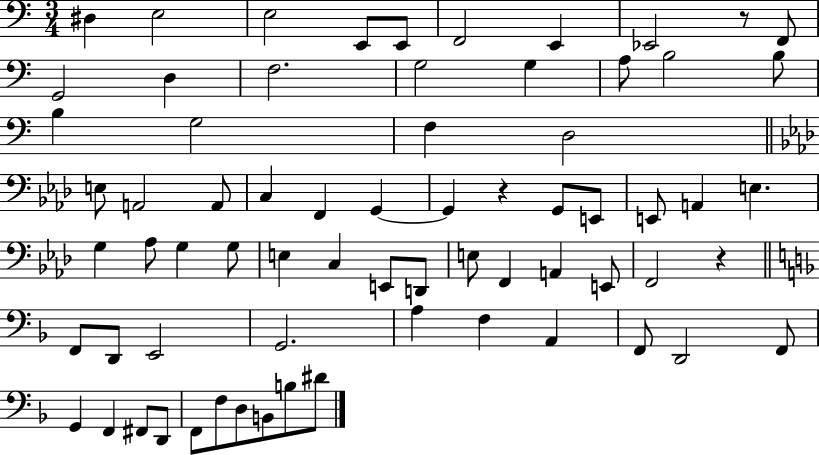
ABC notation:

X:1
T:
M:3/4
L:1/8
K:C clef=bass
^D,2 E,4 | E,4 E,, E,, | F,,4 E,,2 | _E,,4 z F,, |
G,,4 D,2 | F,6 | G,4 G,2 | A, B,4 B, |
B,2 G,4 | F,2 D,4 ||
K:Fm clef=bass
=E, =A,,4 =A,, | C,2 F,,2 G,,2- | G,,2 z2 G,, =E,, | =E,, =A,,2 =E,3 |
G,2 A, G,2 G, | =E,2 C,2 =E,, =D,, | =E, F,,2 =A,,2 =E,, | F,,4 z2 ||
K:F clef=bass
F,, D,, E,,4 | G,,6 | A,2 F,2 A,,2 | F,, D,,4 F,, |
G,,2 F,,2 ^F,, D,, | F,, F, D, =B,, =B, ^D |]